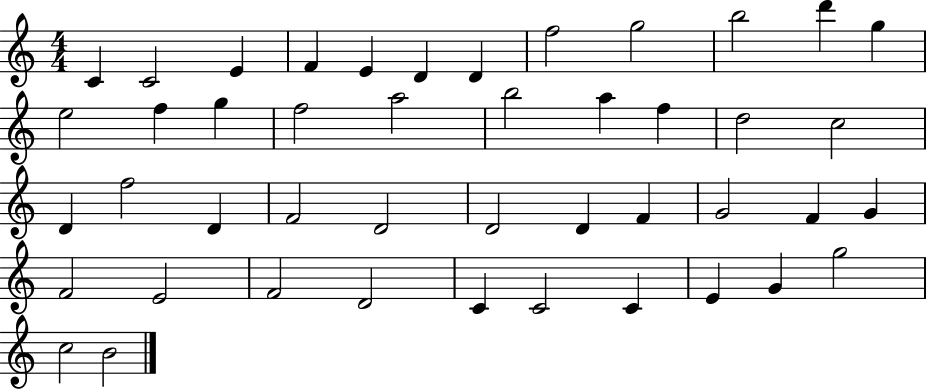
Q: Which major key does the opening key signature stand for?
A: C major